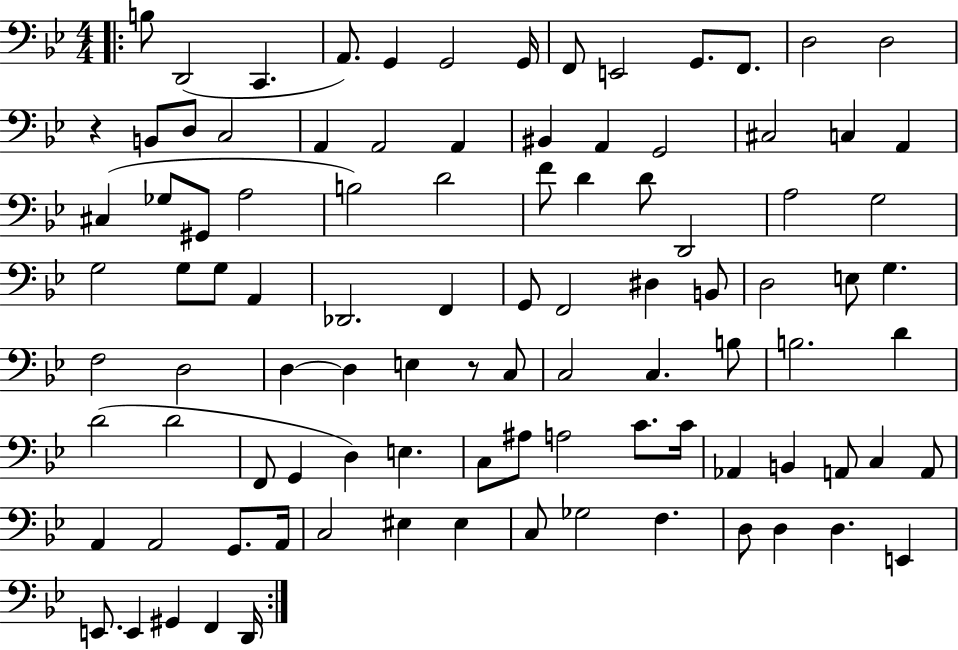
X:1
T:
M:4/4
L:1/8
K:Bb clef=bass
|: =B, (D,,4 C,,3 | A,,3/2) G,,2 G,,4 G,,/2 | F,, =E,,4 G,,3/2 F,,3/2 | D,4 D,4 |
z2 =B,, D, C,4 | A,,2 A,,4 A,,2 | ^B,,2 A,,2 G,,4 | ^C,4 =C,2 A,,2 |
(^C,2 _G, ^G,, A,4 | =B,4) D4 | F D2 D D,,4 | A,4 G,4 |
G,4 G, G, A,,2 | _D,,6 F,,2 | G,, F,,4 ^D,2 =B,, | D,4 =E, G,3 |
F,4 D,4 | D,2- D,2 =E,2 z C, | C,4 C,3 =B, | =B,6 D2 |
(D4 D4 | F,, G,,2 D,2) =E,3 | C, ^A, =A,4 C3/2 C/2 | _A,,2 =B,,2 =A,, C,2 =A,, |
A,,2 A,,4 G,,3/2 A,,/2 | C,4 ^E,2 ^E,2 | C, _G,4 F,3 | D, D,2 D,3 =E,,2 |
=E,,3/2 =E,,2 ^G,,2 F,,2 D,,/2 :|